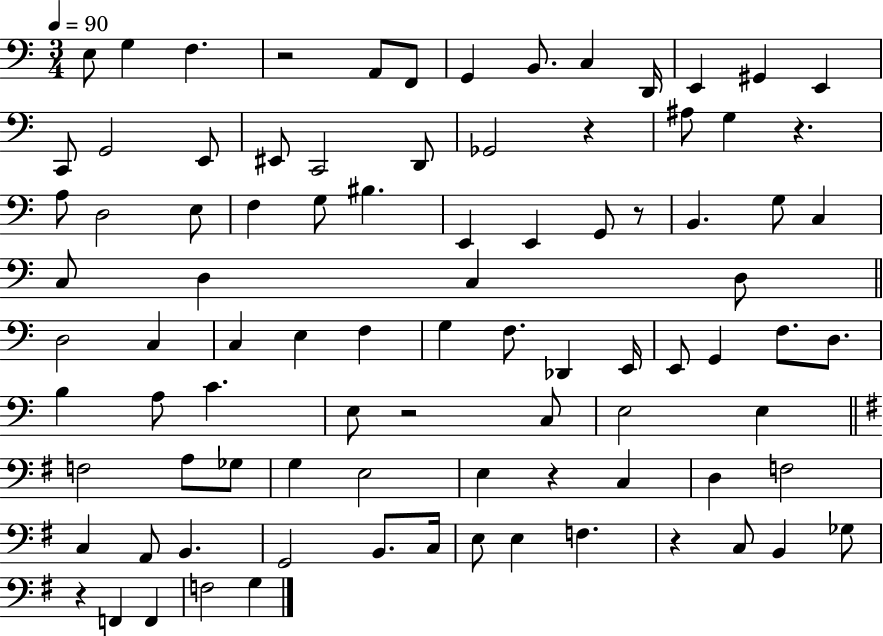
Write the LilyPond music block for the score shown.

{
  \clef bass
  \numericTimeSignature
  \time 3/4
  \key c \major
  \tempo 4 = 90
  e8 g4 f4. | r2 a,8 f,8 | g,4 b,8. c4 d,16 | e,4 gis,4 e,4 | \break c,8 g,2 e,8 | eis,8 c,2 d,8 | ges,2 r4 | ais8 g4 r4. | \break a8 d2 e8 | f4 g8 bis4. | e,4 e,4 g,8 r8 | b,4. g8 c4 | \break c8 d4 c4 d8 | \bar "||" \break \key c \major d2 c4 | c4 e4 f4 | g4 f8. des,4 e,16 | e,8 g,4 f8. d8. | \break b4 a8 c'4. | e8 r2 c8 | e2 e4 | \bar "||" \break \key g \major f2 a8 ges8 | g4 e2 | e4 r4 c4 | d4 f2 | \break c4 a,8 b,4. | g,2 b,8. c16 | e8 e4 f4. | r4 c8 b,4 ges8 | \break r4 f,4 f,4 | f2 g4 | \bar "|."
}